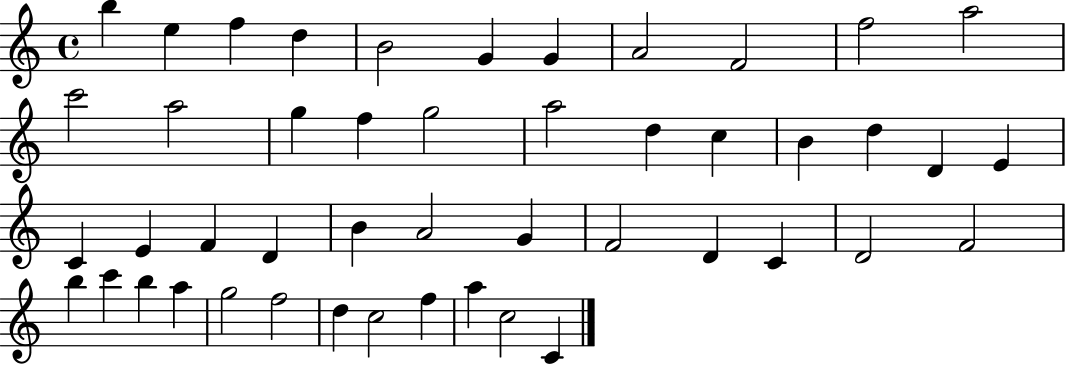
B5/q E5/q F5/q D5/q B4/h G4/q G4/q A4/h F4/h F5/h A5/h C6/h A5/h G5/q F5/q G5/h A5/h D5/q C5/q B4/q D5/q D4/q E4/q C4/q E4/q F4/q D4/q B4/q A4/h G4/q F4/h D4/q C4/q D4/h F4/h B5/q C6/q B5/q A5/q G5/h F5/h D5/q C5/h F5/q A5/q C5/h C4/q